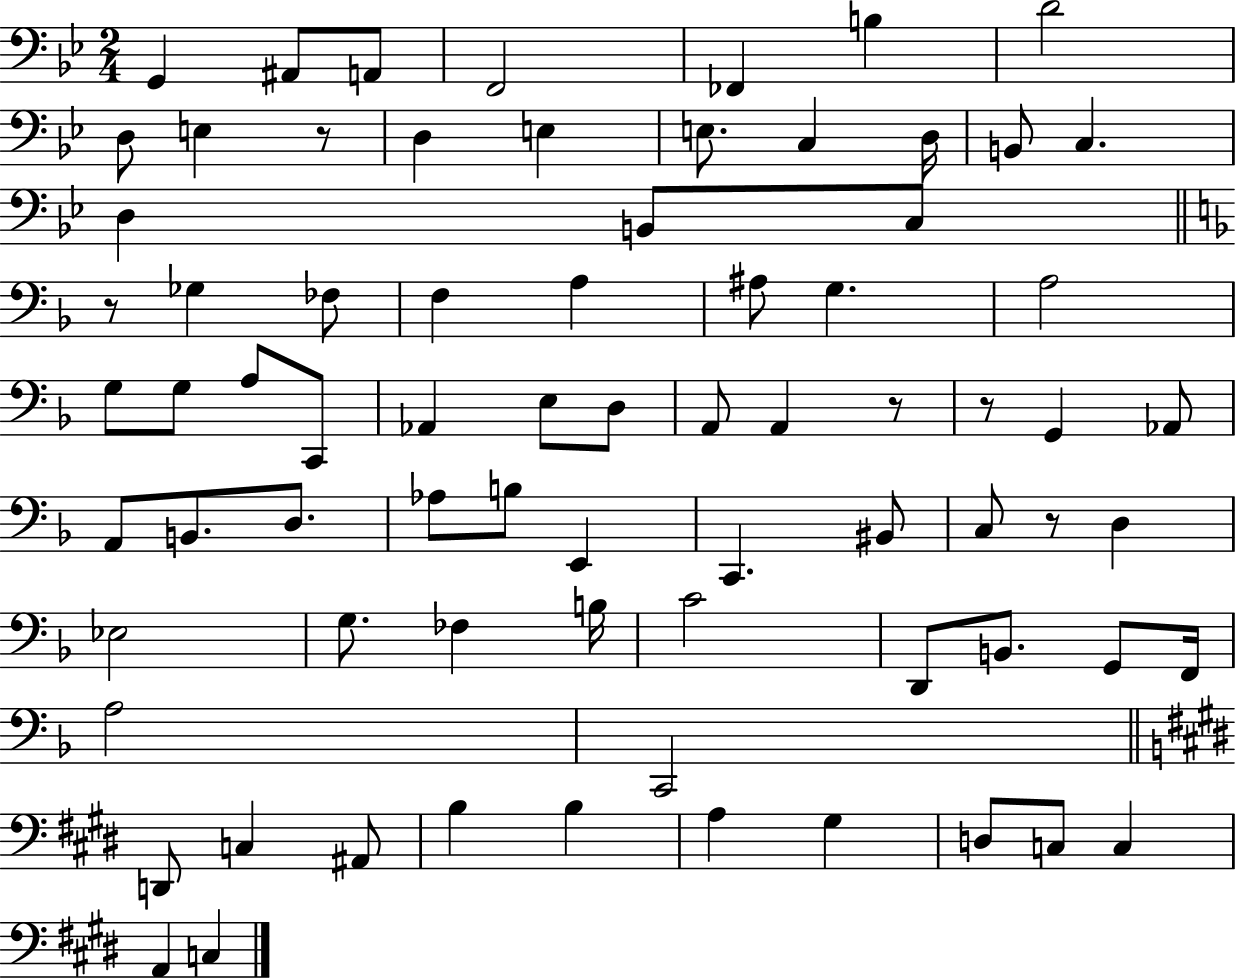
X:1
T:
M:2/4
L:1/8
K:Bb clef=bass
G,,2 ^A,, =A,, | F,,4 | _F,,2 =B,2 | D4 |
D, =E,2 z | D,2 =E,2 | =E,3/2 C,2 D,/2 | =B,, C,3 |
D,2 =B,, C, ||
K:F clef=bass
z _G,2 _F, | F,2 A,2 | ^A, G,3 | A,4 |
G, G, A, C,, | _A,,2 E, D, | A,, A,,2 z | z G,,2 _A,, |
A,, =B,,3/2 D,3/2 | _A, =B, E,,2 | C,,3 ^B,, | C, z D,2 |
_E,4 | G,3/2 _F,2 =B,/2 | C4 | D,, =B,,3/2 G,, F,,/2 |
A,4 | C,,4 ||
K:E clef=bass
=D,, =C,2 ^A,, | B,2 B,2 | A,2 G,2 | =D, =C, =C,2 |
A,,2 =C,2 |]